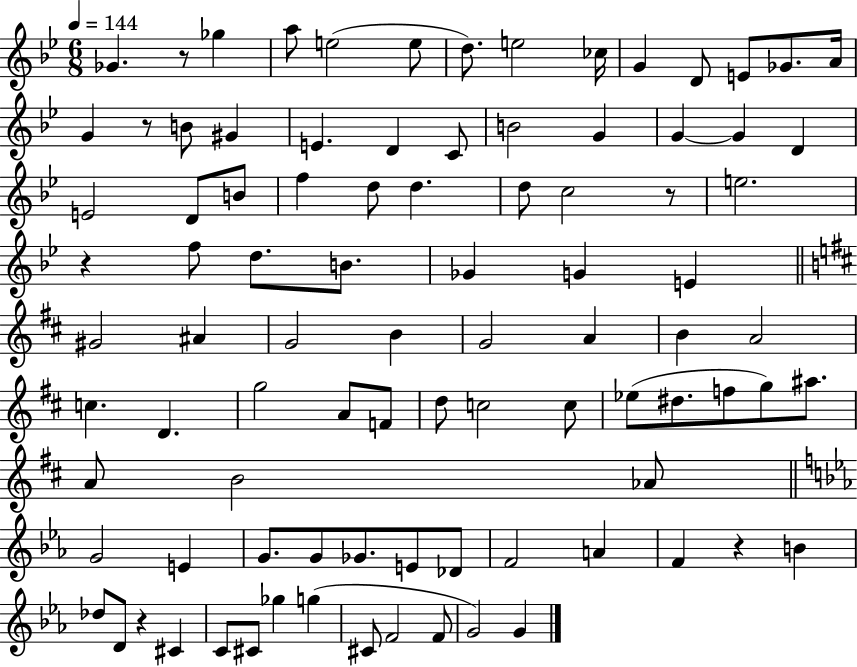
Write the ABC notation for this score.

X:1
T:
M:6/8
L:1/8
Q:1/4=144
K:Bb
_G3 z _g2 | a (=e4 =e | d3/2) =e4 _c/2 | G2 D =E _G3/2 A/2 |
G2 z =B ^G2 | =E3 D2 C | =B4 G2 | G2- G2 D2 |
=E4 D =B | f2 d d3 | d c4 z | =e6 |
z2 f d3/2 =B3/2 | _G2 =G2 =E2 ||
K:Bm
^G4 ^A2 | G4 B2 | G4 A2 | B2 A4 |
=c3 D3 | g4 A =F | d =c4 =c | (_e ^d3/2 =f g) ^a3/2 |
A B4 _A ||
K:Eb
G4 =E2 | G3/2 G _G3/2 =E _D | F4 =A2 | F2 z2 =B2 |
_d =D z2 ^C2 | C ^C _g2 (=g2 | ^C F4 F | G4) G2 |]